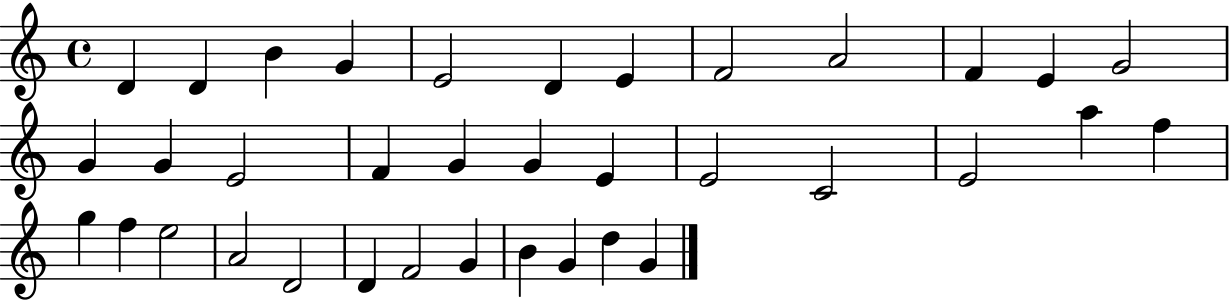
{
  \clef treble
  \time 4/4
  \defaultTimeSignature
  \key c \major
  d'4 d'4 b'4 g'4 | e'2 d'4 e'4 | f'2 a'2 | f'4 e'4 g'2 | \break g'4 g'4 e'2 | f'4 g'4 g'4 e'4 | e'2 c'2 | e'2 a''4 f''4 | \break g''4 f''4 e''2 | a'2 d'2 | d'4 f'2 g'4 | b'4 g'4 d''4 g'4 | \break \bar "|."
}